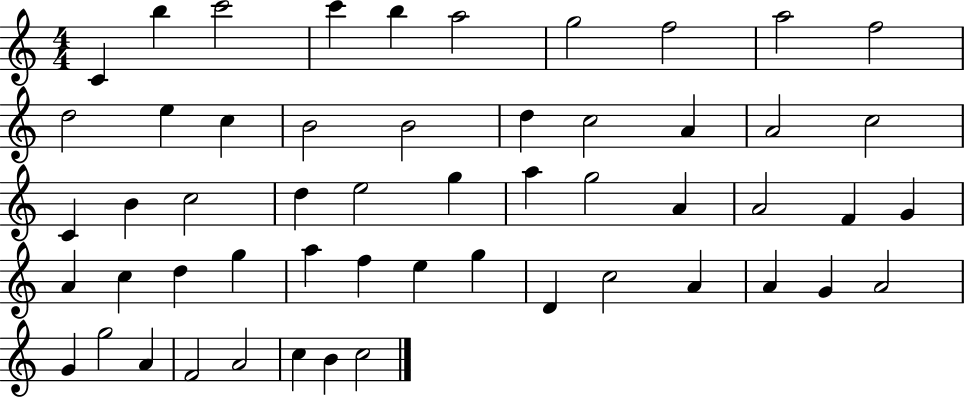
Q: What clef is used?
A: treble